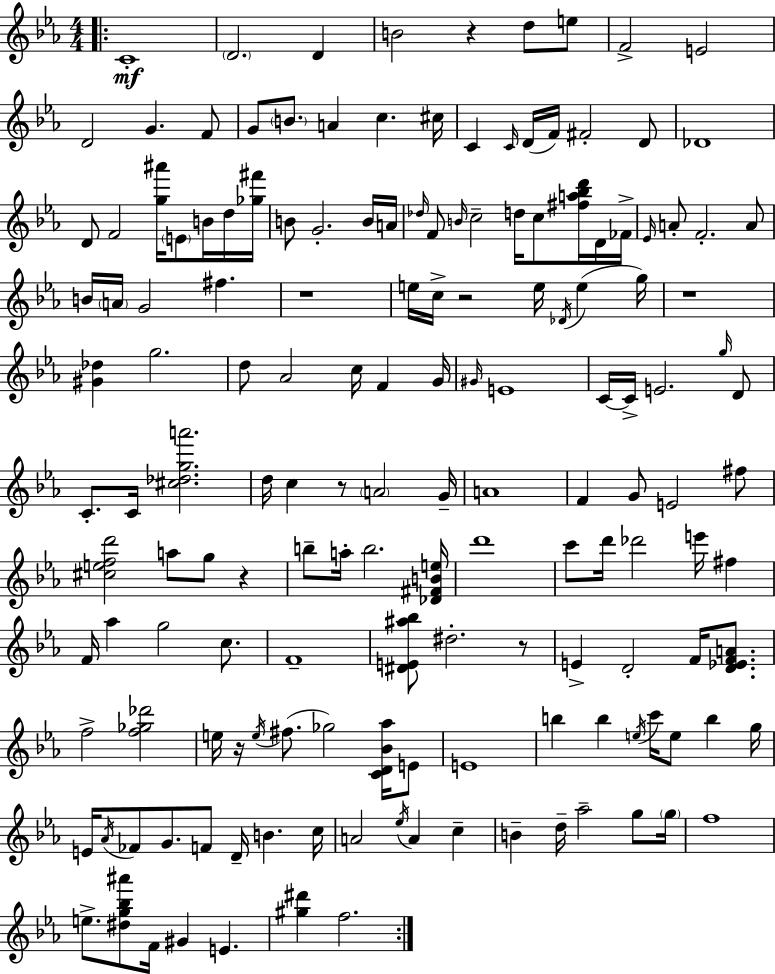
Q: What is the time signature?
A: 4/4